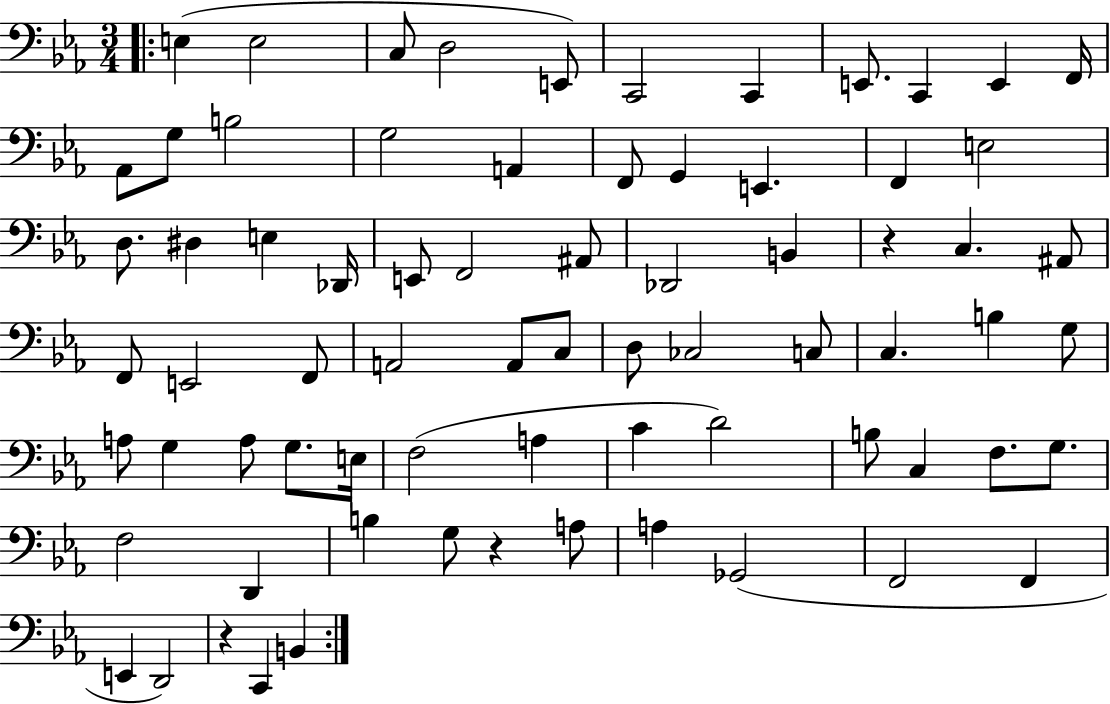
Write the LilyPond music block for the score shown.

{
  \clef bass
  \numericTimeSignature
  \time 3/4
  \key ees \major
  \repeat volta 2 { \bar ".|:" e4( e2 | c8 d2 e,8) | c,2 c,4 | e,8. c,4 e,4 f,16 | \break aes,8 g8 b2 | g2 a,4 | f,8 g,4 e,4. | f,4 e2 | \break d8. dis4 e4 des,16 | e,8 f,2 ais,8 | des,2 b,4 | r4 c4. ais,8 | \break f,8 e,2 f,8 | a,2 a,8 c8 | d8 ces2 c8 | c4. b4 g8 | \break a8 g4 a8 g8. e16 | f2( a4 | c'4 d'2) | b8 c4 f8. g8. | \break f2 d,4 | b4 g8 r4 a8 | a4 ges,2( | f,2 f,4 | \break e,4 d,2) | r4 c,4 b,4 | }
}